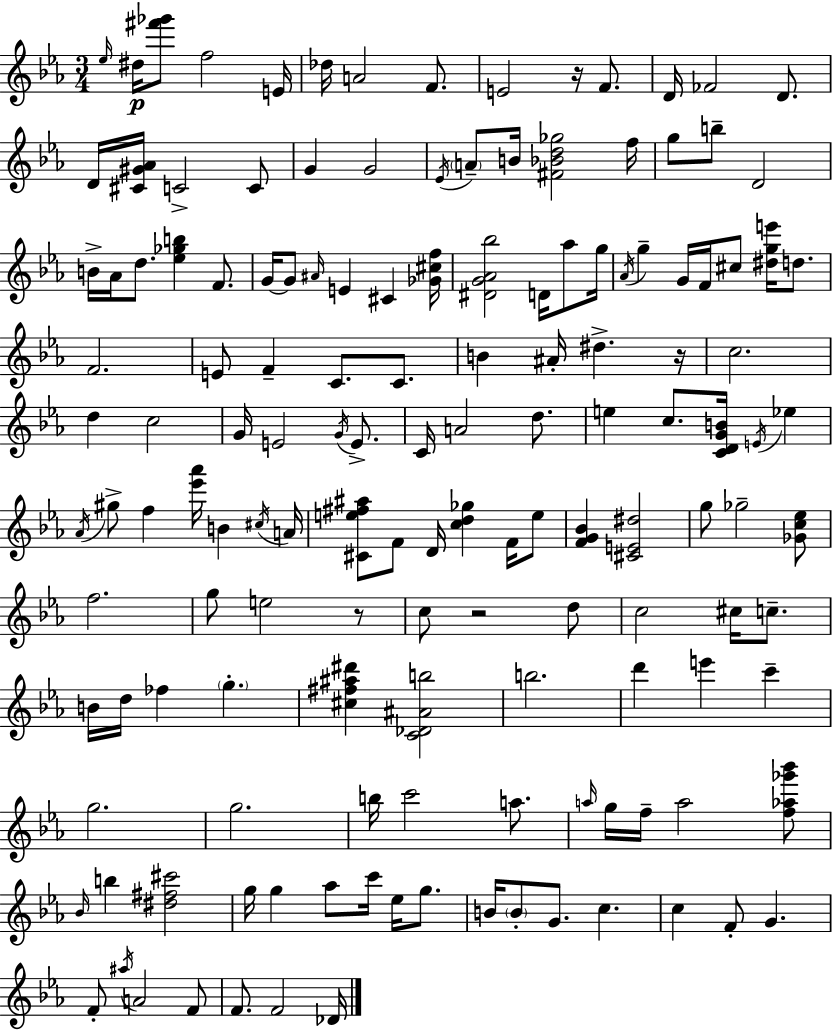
{Eb5/s} D#5/s [F#6,Gb6]/e F5/h E4/s Db5/s A4/h F4/e. E4/h R/s F4/e. D4/s Fb4/h D4/e. D4/s [C#4,G#4,Ab4]/s C4/h C4/e G4/q G4/h {Eb4/s} A4/e B4/s [F#4,Bb4,D5,Gb5]/h F5/s G5/e B5/e D4/h B4/s Ab4/s D5/e. [Eb5,Gb5,B5]/q F4/e. G4/s G4/e {A#4/s} E4/q C#4/q [Gb4,C#5,F5]/s [D#4,G4,Ab4,Bb5]/h D4/s Ab5/e G5/s {Ab4/s} G5/q G4/s F4/s C#5/e [D#5,G5,E6]/s D5/e. F4/h. E4/e F4/q C4/e. C4/e. B4/q A#4/s D#5/q. R/s C5/h. D5/q C5/h G4/s E4/h {G4/s} E4/e. C4/s A4/h D5/e. E5/q C5/e. [C4,D4,G4,B4]/s {E4/s} Eb5/q {Ab4/s} G#5/e F5/q [Eb6,Ab6]/s B4/q {C#5/s} A4/s [C#4,E5,F#5,A#5]/e F4/e D4/s [C5,D5,Gb5]/q F4/s E5/e [F4,G4,Bb4]/q [C#4,E4,D#5]/h G5/e Gb5/h [Gb4,C5,Eb5]/e F5/h. G5/e E5/h R/e C5/e R/h D5/e C5/h C#5/s C5/e. B4/s D5/s Fb5/q G5/q. [C#5,F#5,A#5,D#6]/q [C4,Db4,A#4,B5]/h B5/h. D6/q E6/q C6/q G5/h. G5/h. B5/s C6/h A5/e. {A5/s} G5/s F5/s A5/h [F5,Ab5,Gb6,Bb6]/e {Bb4/s} B5/q [D#5,F#5,C#6]/h G5/s G5/q Ab5/e C6/s Eb5/s G5/e. B4/s B4/e G4/e. C5/q. C5/q F4/e G4/q. F4/e {A#5/s} A4/h F4/e F4/e. F4/h Db4/s